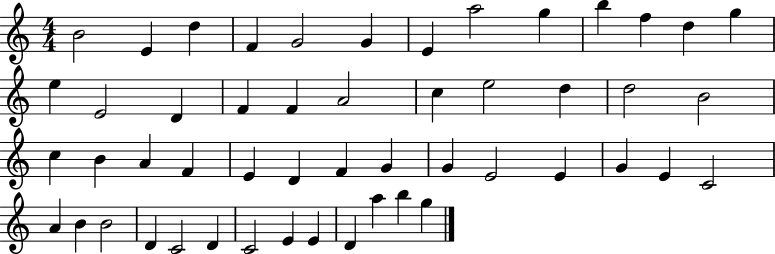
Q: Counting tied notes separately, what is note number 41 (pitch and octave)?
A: B4